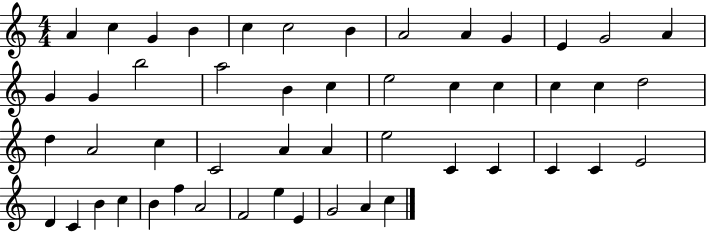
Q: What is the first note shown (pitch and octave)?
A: A4